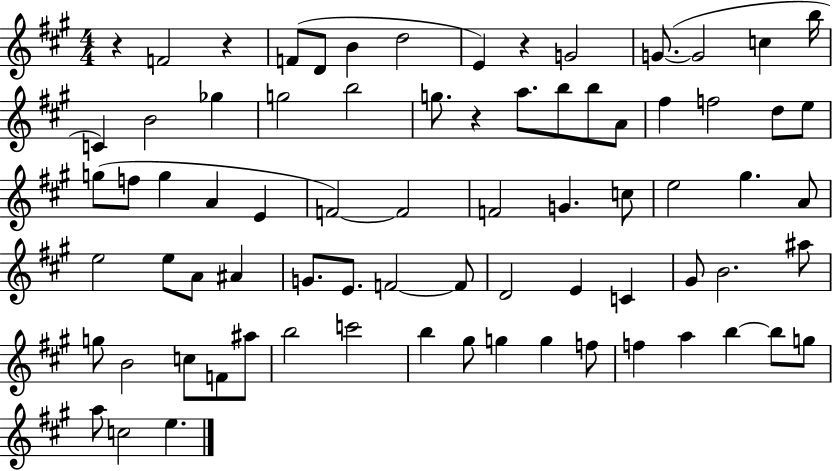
X:1
T:
M:4/4
L:1/8
K:A
z2 =F4 z2 | (=F D B2 d4 | E2) z2 =G4 | (=G3/2- =G4 =c2 b/2 |
=C2) B4 _g2 | =g4 b4 | =g3/2 z2 a3/2 b b A | f2 =f4 d e |
(=g =f =g2 A2 E2 | =F4-) =F4 | =F4 =G3 =c | e4 g3 A |
e4 e A ^A2 | =G3/2 E3/2 =F4- =F | D4 E2 =C2 | G B6 ^a |
=g B4 =c =F ^a | b4 =c'4 | b2 g =g2 =g2 =f | =f2 a2 b2- b =g |
a =c4 e3 |]